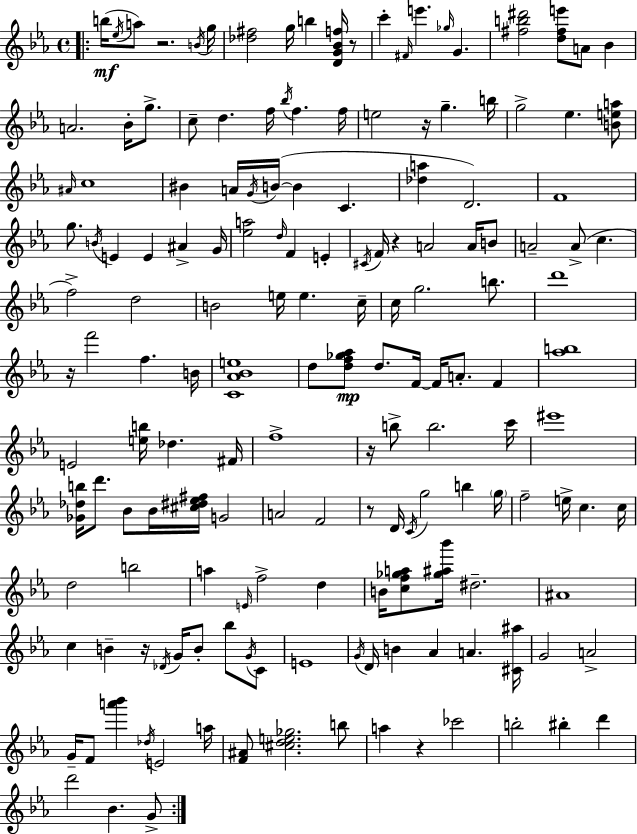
{
  \clef treble
  \time 4/4
  \defaultTimeSignature
  \key ees \major
  \repeat volta 2 { \bar ".|:" b''16(\mf \acciaccatura { ees''16 } a''8) r2. \acciaccatura { b'16 } g''16 | <des'' fis''>2 g''16 b''4 <d' g' bes' f''>16 r8 | c'''4-. \grace { fis'16 } e'''4. \grace { ges''16 } g'4. | <fis'' b'' dis'''>2 <d'' fis'' e'''>8 a'8 bes'4 | \break a'2. bes'16-. g''8.-> | c''8-- d''4. f''16 \acciaccatura { bes''16 } f''4. f''16 | e''2 r16 g''4.-- b''16 | g''2-> ees''4. <b' e'' a''>8 | \break \grace { ais'16 } c''1 | bis'4 a'16 \acciaccatura { g'16 } b'16~( b'4 c'4. | <des'' a''>4 d'2.) | f'1 | \break g''8. \acciaccatura { b'16 } e'4 e'4 ais'4-> g'16 | <ees'' a''>2 \grace { d''16 } f'4 e'4-. | \acciaccatura { cis'16 } f'16 r4 a'2 a'16 b'8 | a'2-- a'8->( c''4. | \break f''2->) d''2 | b'2 e''16 e''4. c''16-- | c''16 g''2. b''8. | d'''1 | \break r16 f'''2 f''4. b'16 | <c' aes' bes' e''>1 | d''8 <d'' f'' ges'' aes''>8\mp d''8. f'16~ f'16 a'8.-. f'4 | <aes'' b''>1 | \break e'2 <e'' b''>16 des''4. fis'16 | f''1-> | r16 b''8-> b''2. c'''16 | eis'''1 | \break <ges' des'' b''>16 d'''8. bes'8 bes'16 <cis'' dis'' ees'' fis''>16 g'2 | a'2 f'2 | r8 d'16 \acciaccatura { c'16 } g''2 b''4 \parenthesize g''16 | f''2-- e''16-> c''4. c''16 | \break d''2 b''2 | a''4 \grace { e'16 } f''2-> d''4 | b'16 <c'' f'' ges'' a''>8 <ges'' ais'' bes'''>16 dis''2.-- | ais'1 | \break c''4 b'4-- r16 \acciaccatura { des'16 } g'16 b'8-. bes''8 \acciaccatura { g'16 } c'8 | e'1 | \acciaccatura { g'16 } d'16 b'4 aes'4 a'4. <cis' ais''>16 | g'2 a'2-> | \break g'16-- f'8 <a''' bes'''>4 \acciaccatura { des''16 } e'2 a''16 | <f' ais'>8 <cis'' d'' e'' ges''>2. b''8 | a''4 r4 ces'''2 | b''2-. bis''4-. d'''4 | \break d'''2 bes'4. g'8-> | }
}